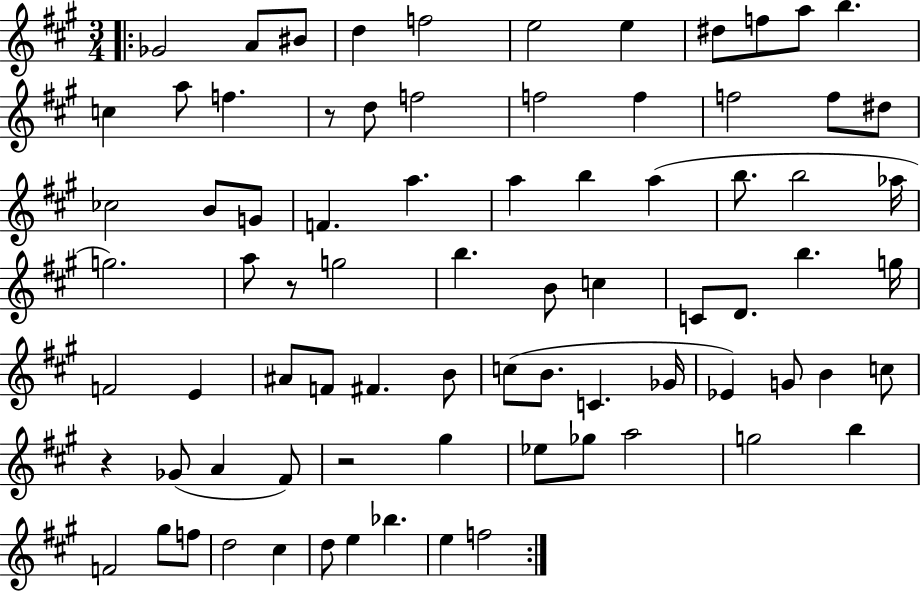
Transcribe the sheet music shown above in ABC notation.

X:1
T:
M:3/4
L:1/8
K:A
|: _G4 A ^B | d2 =f4 | e4 e2 | ^d =f a b3 |
=c2 a =f3 | z d =f4 | =f4 =f2 | =f4 =f ^d |
_c4 B =G | =F3 a3 | a2 b2 (a2 | b3/2 b4 _a/2 |
=g6) | a z =g4 | b3 B =c2 | =C D3/2 b3 =g/2 |
=F4 E2 | ^A =F ^F3 B | (=c B3/2 =C3 _G/2 | _E2) =G B2 =c |
z2 (_G A2 F) | z4 g2 | _e _g a4 | =g4 b2 |
=F4 g =f | d4 c2 | d e2 _b3 | e2 =f4 :|